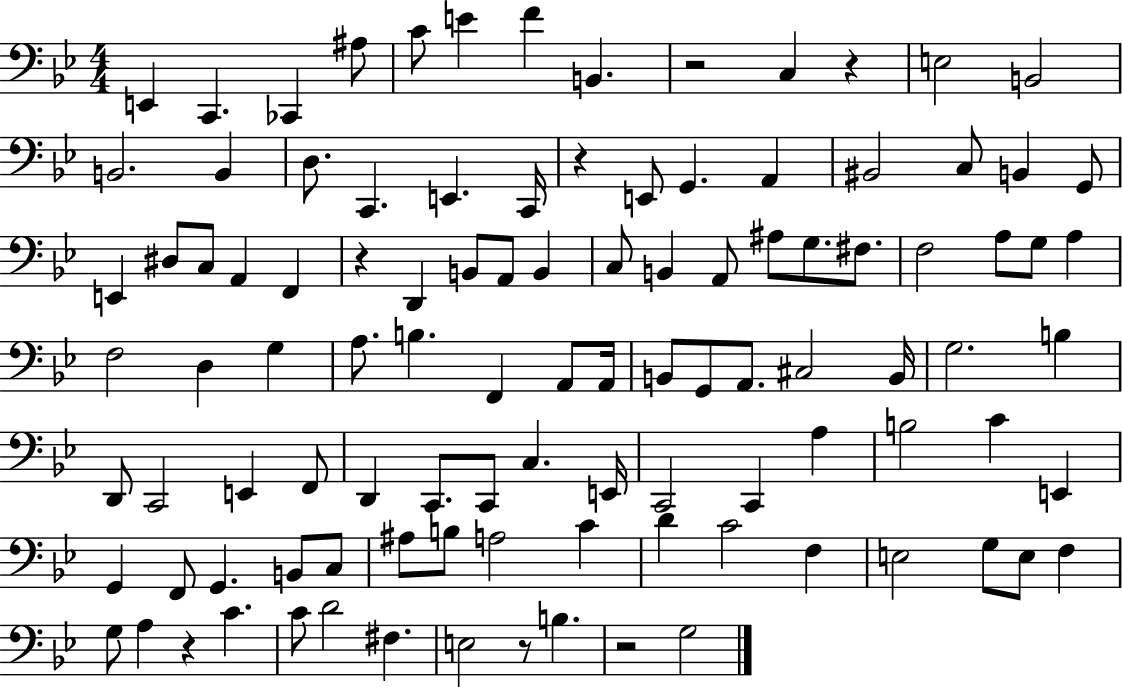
X:1
T:
M:4/4
L:1/8
K:Bb clef=bass
=E,,2 C,,3 _C,,2 ^A, | C =E2 F2 =B,,3 | z4 C,2 z2 | =E,4 =B,,4 |
=B,,6 =B,,2 | D,3/2 C,,3 =E,,3 C,,/2 | z2 =E,, G,,3 A,,2 | ^B,,4 C, =B,,2 G,, |
=E,,2 ^D, C, A,,2 F,,2 | z2 D,,2 =B,, A,, =B,,2 | C, =B,,2 A,, ^A, G,3/2 ^F,3/2 | F,4 A, G, A,2 |
F,4 D,2 G,2 | A,3/2 =B,3 F,,2 A,, A,,/2 | =B,, G,, A,,3/2 ^C,4 =B,,/2 | G,6 =B,2 |
D,, C,,4 =E,,2 F,, | D,,2 C,,3/2 C,, C,3 =E,,/2 | C,,4 C,,2 A,2 | =B,4 C2 =E,,2 |
G,,2 F,, G,,3 =B,, C, | ^A, =B, =A,4 C2 | D2 C4 F,2 | =E,4 G, =E, F,2 |
G, A,2 z2 C3 | C D4 ^F,3 | =E,4 z =B,3 | z4 G,4 |]